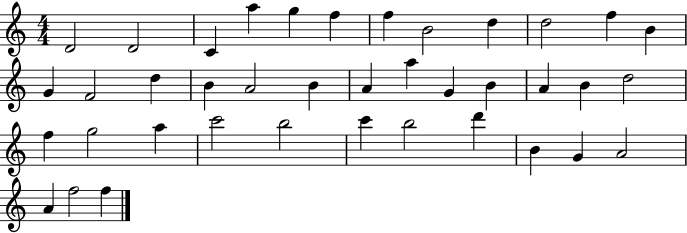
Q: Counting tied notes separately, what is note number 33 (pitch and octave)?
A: D6